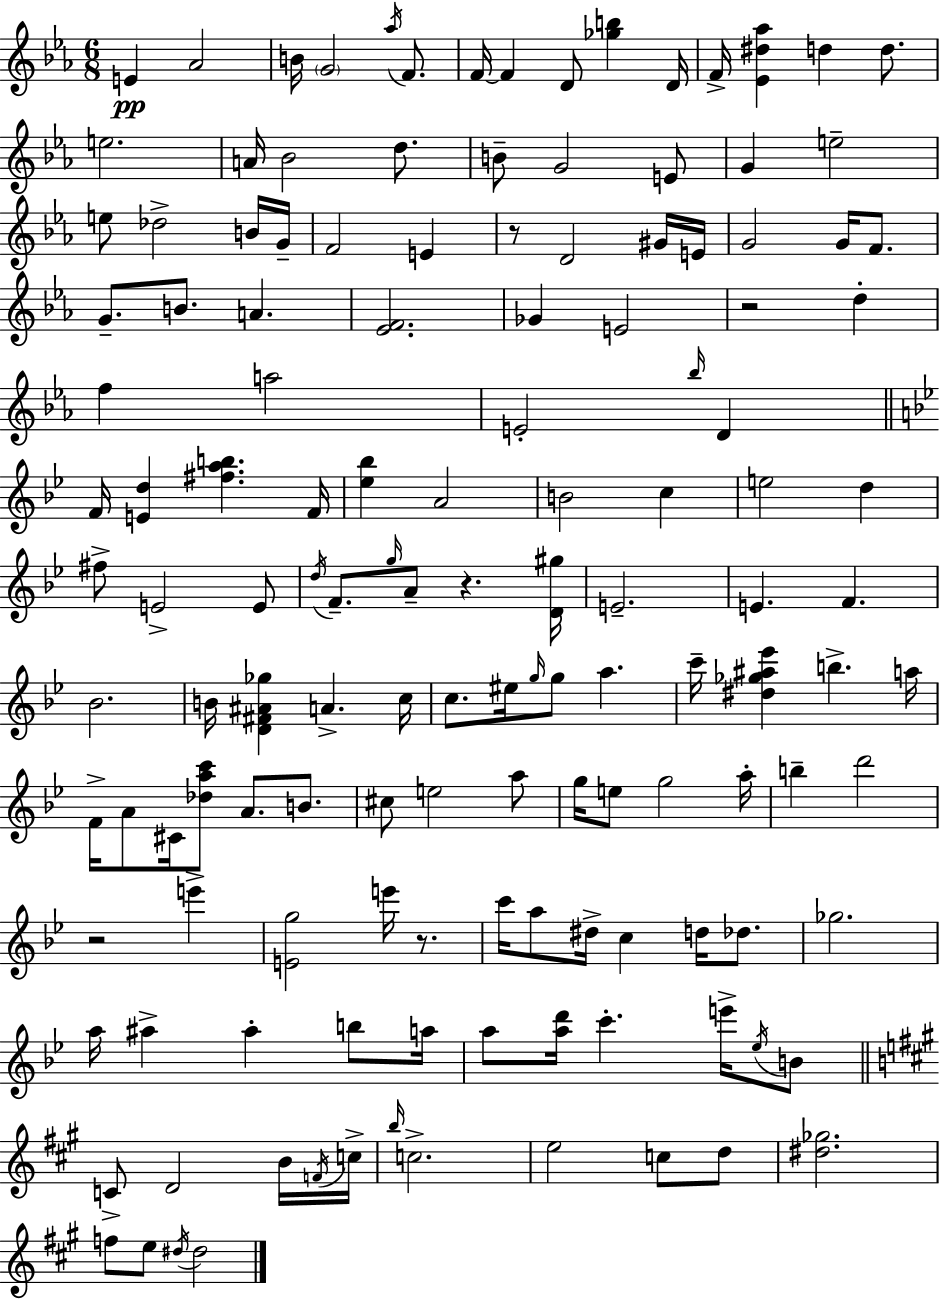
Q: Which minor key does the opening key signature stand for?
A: C minor